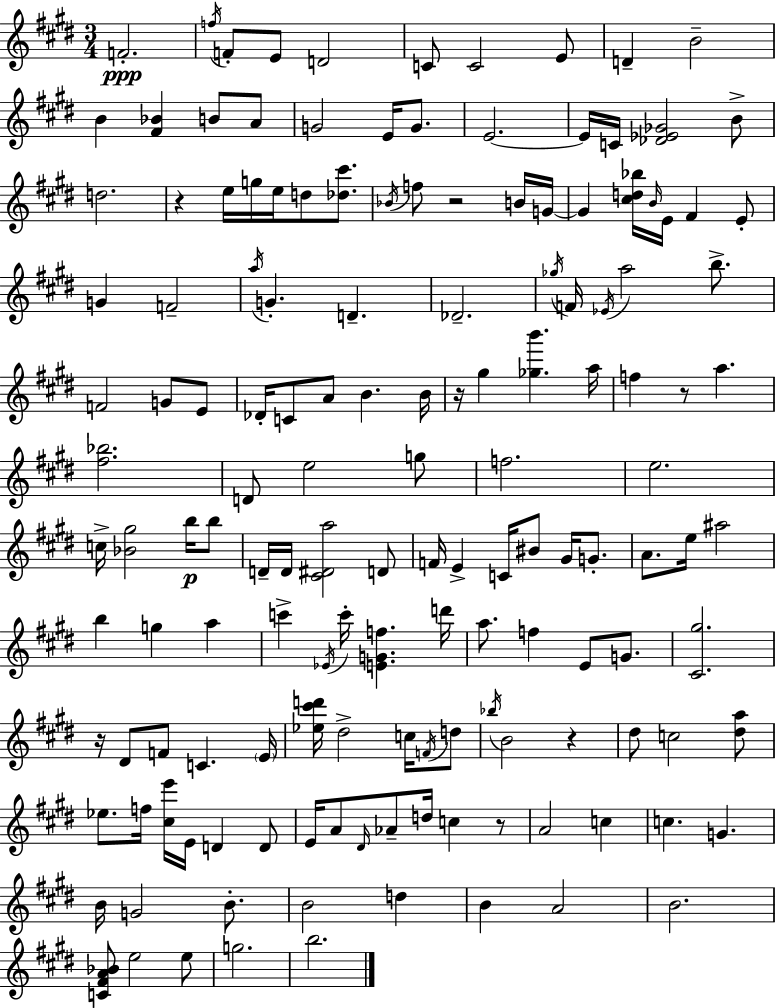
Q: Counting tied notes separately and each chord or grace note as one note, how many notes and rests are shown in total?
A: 148